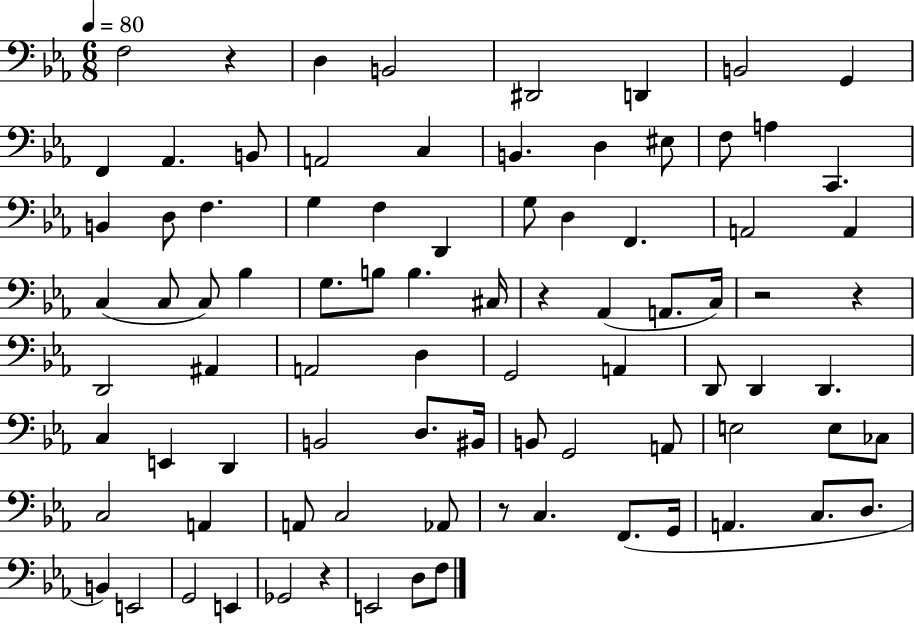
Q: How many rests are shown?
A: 6